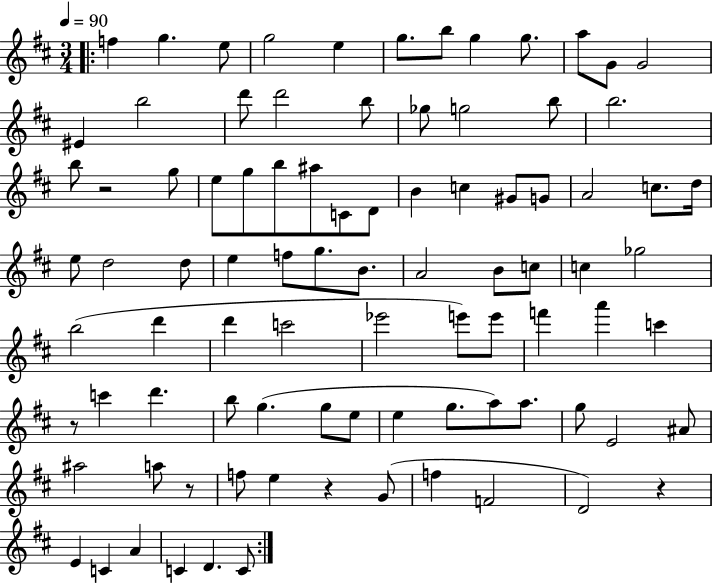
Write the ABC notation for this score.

X:1
T:
M:3/4
L:1/8
Q:1/4=90
K:D
|: =f2 g3 e | g4 e2 | g3/2 b g2 g3/2 | a G G4 |
^E2 b4 | d' d'4 b | _g =g4 b | b6 |
b z4 g | e g b ^a =C D | B2 =c2 ^G =G | A4 =c3/2 d/2 |
e d4 d | e2 =f g3/2 B3/2 | A4 B =c | =c2 _g4 |
(b4 d'2 | d'2 =c'4 | _e'4 =e') =e' | =f'2 a'2 =c'2 |
z =c'2 d'3 | b (g3 g e | e2 g3/2 a) a3/2 | g E4 ^A |
^a4 =a z | =f e2 z2 (G | =f2 =F4 | D4) z2 |
E2 =C2 A2 | =C2 D3 =C :|